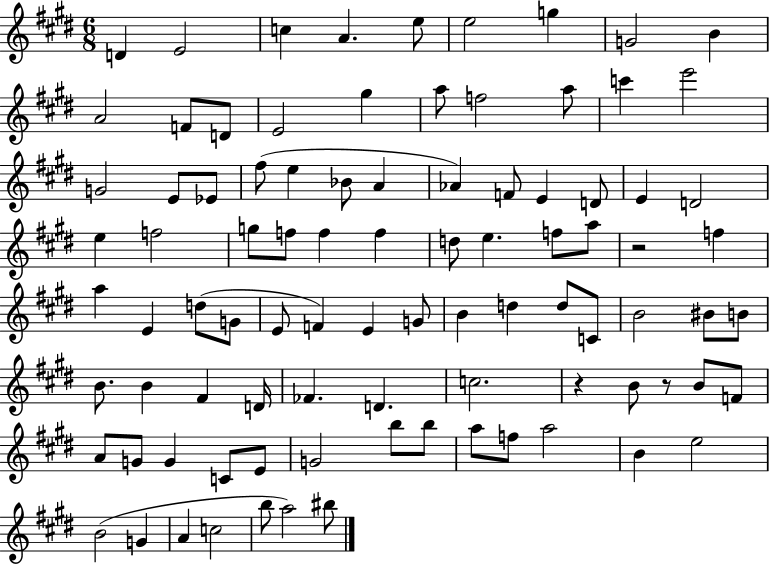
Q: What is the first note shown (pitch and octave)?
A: D4